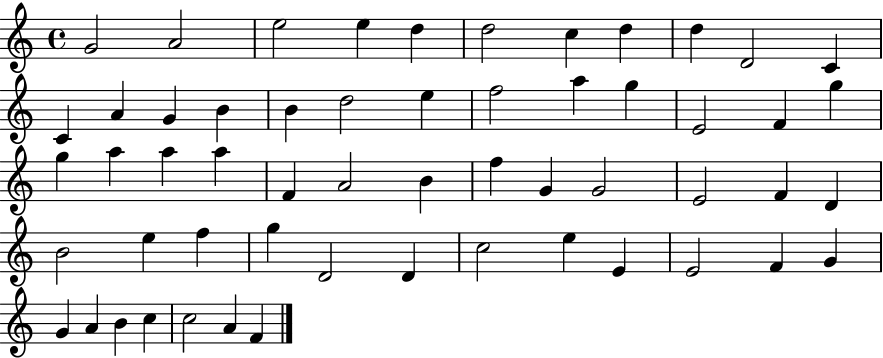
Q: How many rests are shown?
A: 0